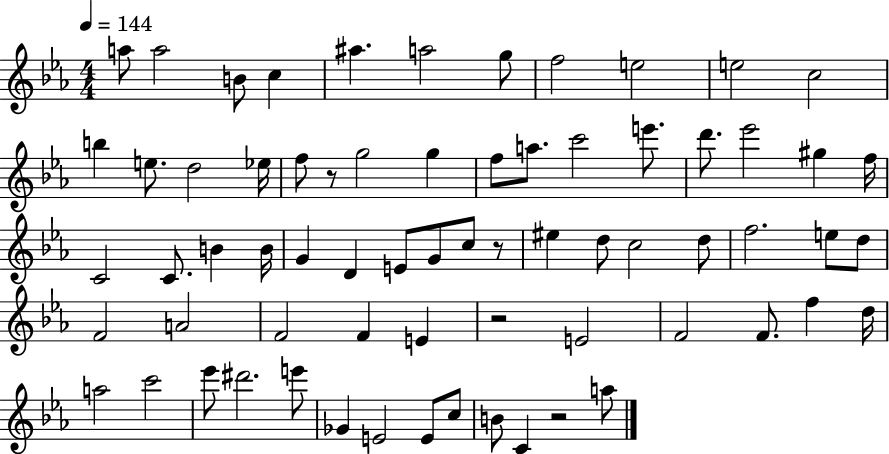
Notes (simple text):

A5/e A5/h B4/e C5/q A#5/q. A5/h G5/e F5/h E5/h E5/h C5/h B5/q E5/e. D5/h Eb5/s F5/e R/e G5/h G5/q F5/e A5/e. C6/h E6/e. D6/e. Eb6/h G#5/q F5/s C4/h C4/e. B4/q B4/s G4/q D4/q E4/e G4/e C5/e R/e E#5/q D5/e C5/h D5/e F5/h. E5/e D5/e F4/h A4/h F4/h F4/q E4/q R/h E4/h F4/h F4/e. F5/q D5/s A5/h C6/h Eb6/e D#6/h. E6/e Gb4/q E4/h E4/e C5/e B4/e C4/q R/h A5/e